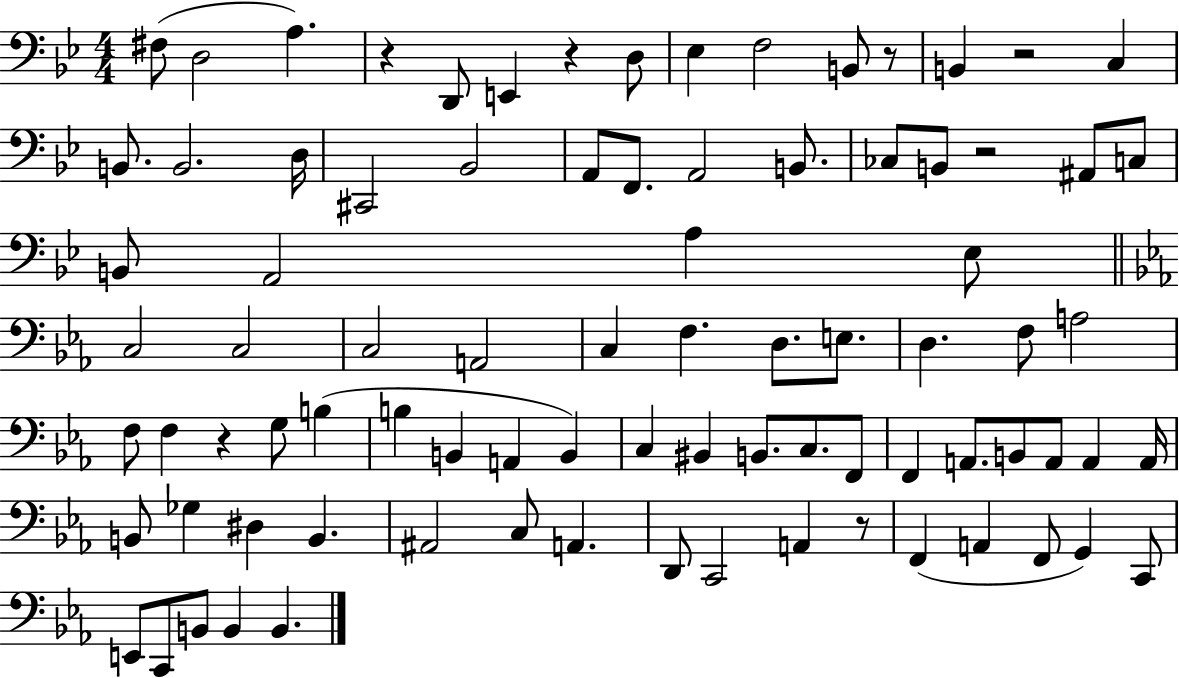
F#3/e D3/h A3/q. R/q D2/e E2/q R/q D3/e Eb3/q F3/h B2/e R/e B2/q R/h C3/q B2/e. B2/h. D3/s C#2/h Bb2/h A2/e F2/e. A2/h B2/e. Cb3/e B2/e R/h A#2/e C3/e B2/e A2/h A3/q Eb3/e C3/h C3/h C3/h A2/h C3/q F3/q. D3/e. E3/e. D3/q. F3/e A3/h F3/e F3/q R/q G3/e B3/q B3/q B2/q A2/q B2/q C3/q B#2/q B2/e. C3/e. F2/e F2/q A2/e. B2/e A2/e A2/q A2/s B2/e Gb3/q D#3/q B2/q. A#2/h C3/e A2/q. D2/e C2/h A2/q R/e F2/q A2/q F2/e G2/q C2/e E2/e C2/e B2/e B2/q B2/q.